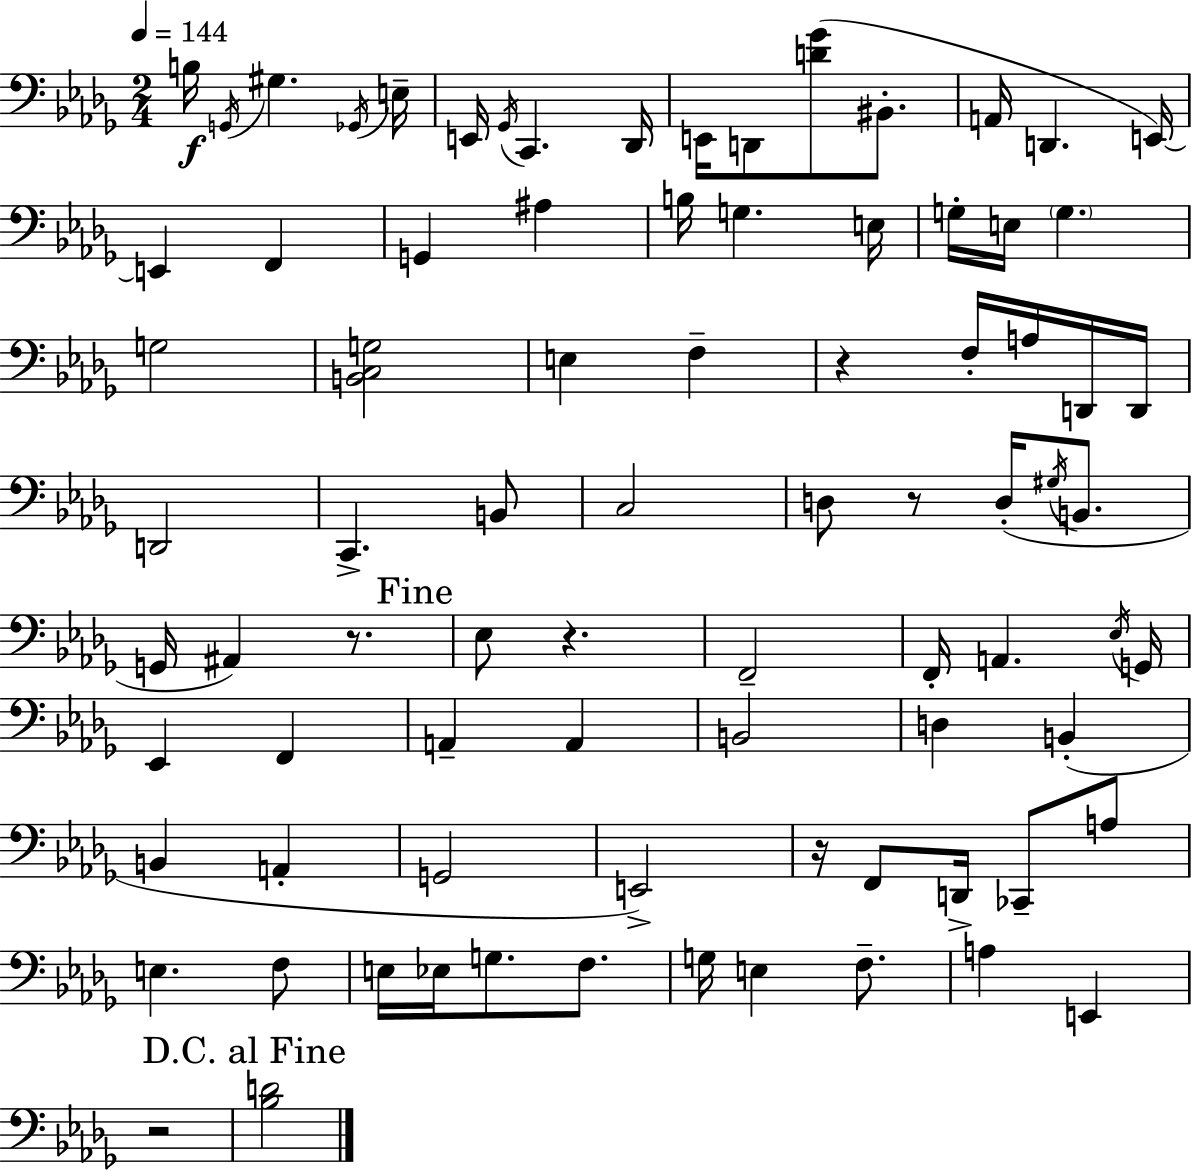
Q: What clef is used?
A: bass